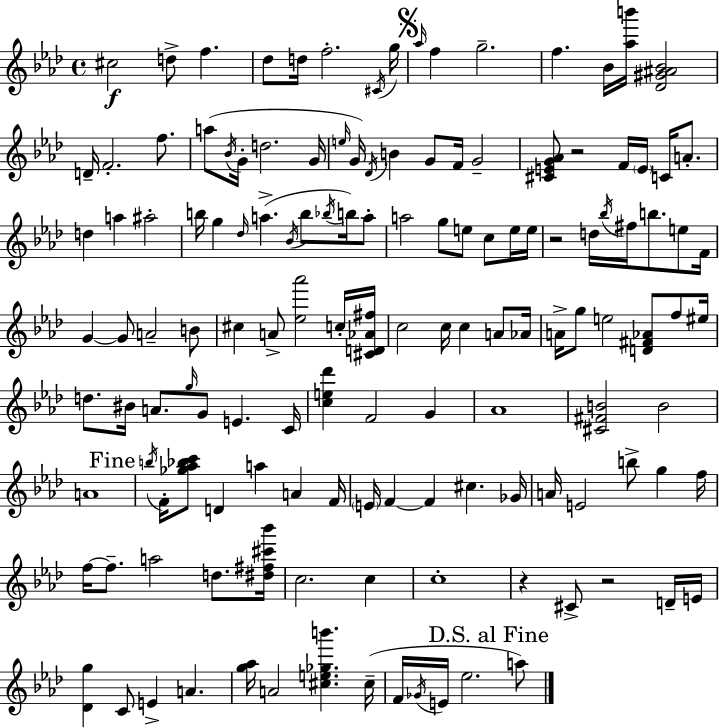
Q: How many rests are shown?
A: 4